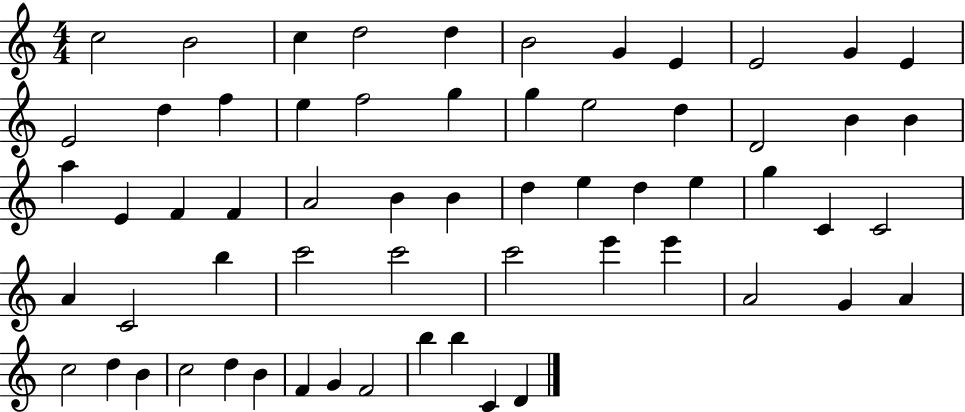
X:1
T:
M:4/4
L:1/8
K:C
c4 B4 | c2 d4 d2 | B4 G2 E2 | E4 G2 E2 |
E4 d2 f2 | e2 f4 g2 | g2 e4 d2 | D4 B2 B2 |
a2 E2 F2 F2 | A4 B2 B2 | d2 e2 d2 e2 | g2 C2 C4 |
A2 C4 b2 | c'4 c'4 | c'4 e'2 e'2 | A4 G2 A2 |
c4 d2 B2 | c4 d2 B2 | F2 G2 F4 | b2 b2 C2 D2 |]